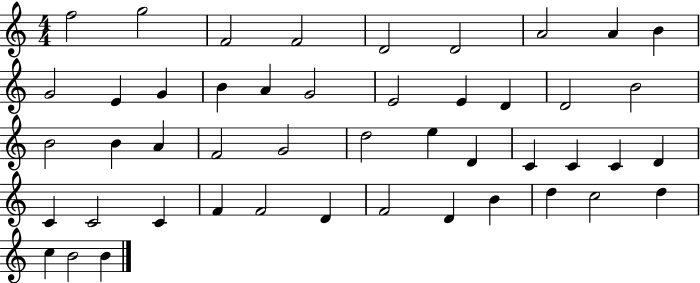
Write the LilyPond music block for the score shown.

{
  \clef treble
  \numericTimeSignature
  \time 4/4
  \key c \major
  f''2 g''2 | f'2 f'2 | d'2 d'2 | a'2 a'4 b'4 | \break g'2 e'4 g'4 | b'4 a'4 g'2 | e'2 e'4 d'4 | d'2 b'2 | \break b'2 b'4 a'4 | f'2 g'2 | d''2 e''4 d'4 | c'4 c'4 c'4 d'4 | \break c'4 c'2 c'4 | f'4 f'2 d'4 | f'2 d'4 b'4 | d''4 c''2 d''4 | \break c''4 b'2 b'4 | \bar "|."
}